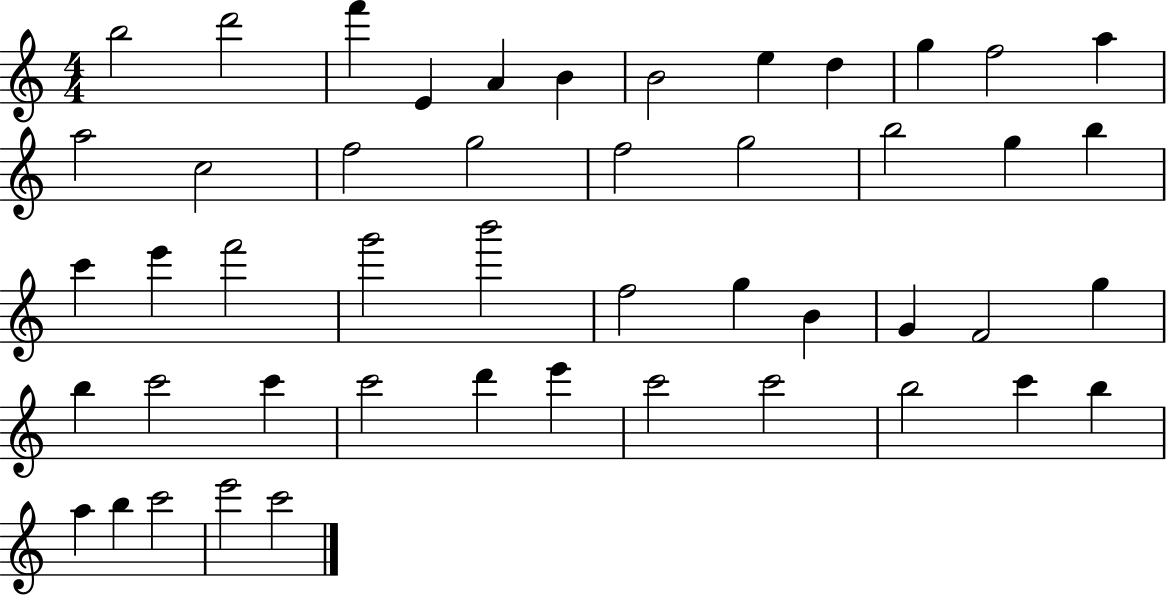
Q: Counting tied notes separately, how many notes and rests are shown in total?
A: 48